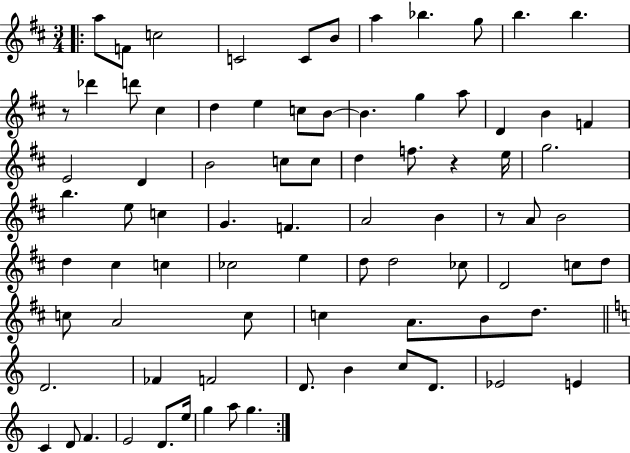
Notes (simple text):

A5/e F4/e C5/h C4/h C4/e B4/e A5/q Bb5/q. G5/e B5/q. B5/q. R/e Db6/q D6/e C#5/q D5/q E5/q C5/e B4/e B4/q. G5/q A5/e D4/q B4/q F4/q E4/h D4/q B4/h C5/e C5/e D5/q F5/e. R/q E5/s G5/h. B5/q. E5/e C5/q G4/q. F4/q. A4/h B4/q R/e A4/e B4/h D5/q C#5/q C5/q Cb5/h E5/q D5/e D5/h Cb5/e D4/h C5/e D5/e C5/e A4/h C5/e C5/q A4/e. B4/e D5/e. D4/h. Fb4/q F4/h D4/e. B4/q C5/e D4/e. Eb4/h E4/q C4/q D4/e F4/q. E4/h D4/e. E5/s G5/q A5/e G5/q.